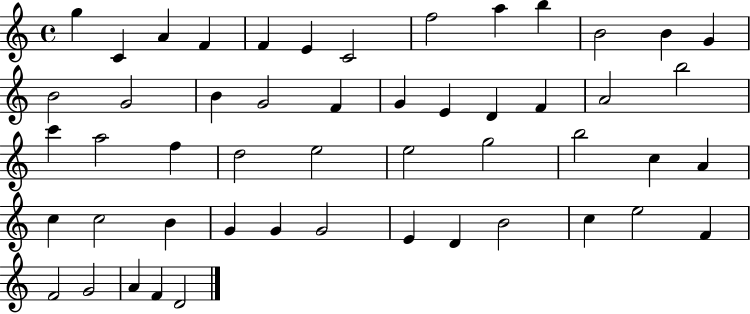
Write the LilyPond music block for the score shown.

{
  \clef treble
  \time 4/4
  \defaultTimeSignature
  \key c \major
  g''4 c'4 a'4 f'4 | f'4 e'4 c'2 | f''2 a''4 b''4 | b'2 b'4 g'4 | \break b'2 g'2 | b'4 g'2 f'4 | g'4 e'4 d'4 f'4 | a'2 b''2 | \break c'''4 a''2 f''4 | d''2 e''2 | e''2 g''2 | b''2 c''4 a'4 | \break c''4 c''2 b'4 | g'4 g'4 g'2 | e'4 d'4 b'2 | c''4 e''2 f'4 | \break f'2 g'2 | a'4 f'4 d'2 | \bar "|."
}